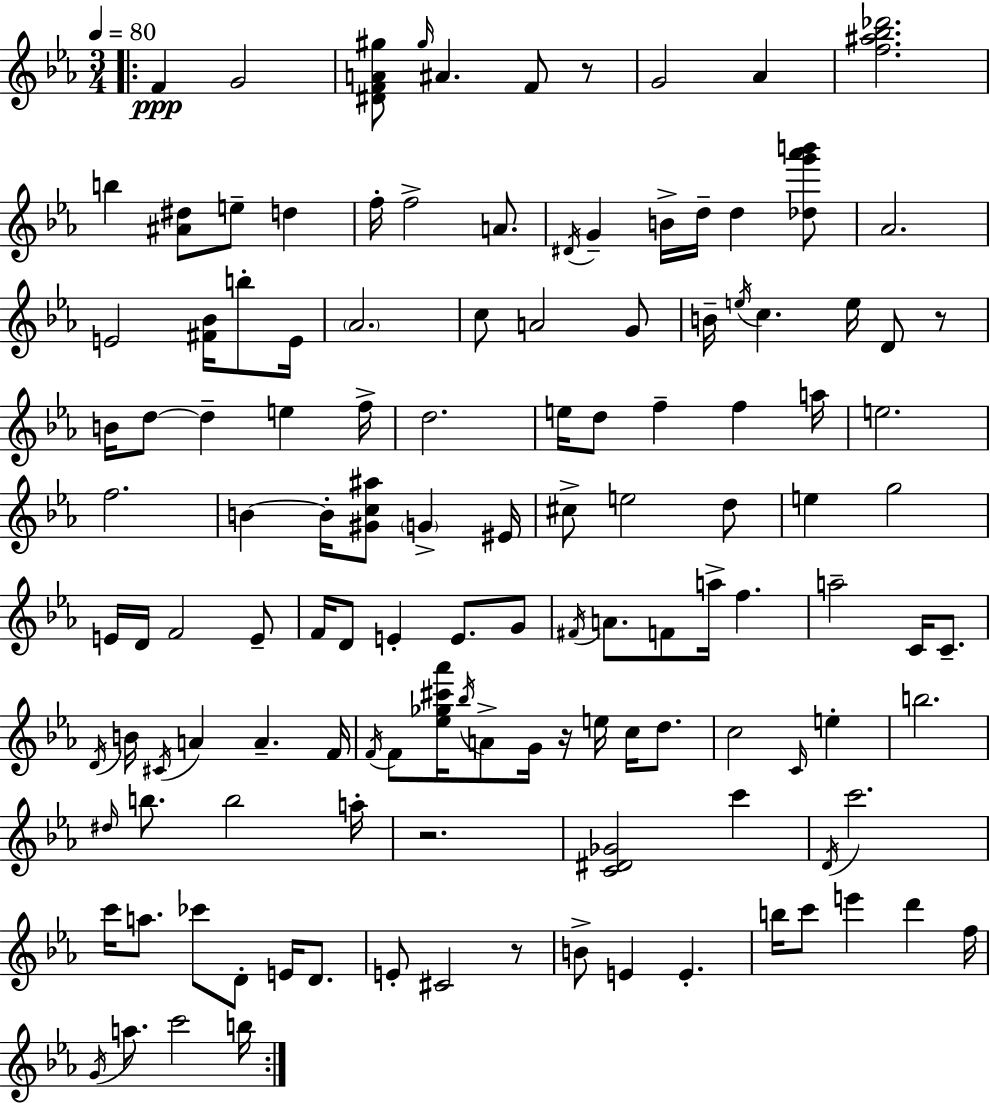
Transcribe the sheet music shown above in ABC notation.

X:1
T:
M:3/4
L:1/8
Q:1/4=80
K:Cm
|: !ppp!F2 G4 | [^DF=A^g] {^g/2} ^A3 F z | G4 A2 | [f^ab_d']6 |
=b2 [^A^d] !tenuto!=e =d2 | .f/2 !accent!f4 =A3/2 | {/^D/2} !tenuto!G2 !accent!=B/2 !tenuto!=d/2 =d2 [_dg'a'=b'] | A6 |
=E4 [^FB]/2 .=b =E/2 | A6 | c =A4 G | !tenuto!=B/2 {/=e/2} c3 =e/2 D z |
=B/2 d- !tenuto!d2 =e2 !accent!f/2 | d6 | =e/2 d !tenuto!f2 f2 =a/2 | =e6 |
f6 | =B2- .=B/2 [^Gc^a] !accent!=G2 ^E/2 | !accent!^c =e4 d | =e2 g4 |
=E/2 D/2 F4 !tenuto!=E | F/2 D .=E2 =E3/2 G | {/^F/2} =A3/2 =F !accent!=a/2 =f3 | !tenuto!=a4 C/2 !tenuto!C3/2 |
{/D/2} =B/2 {/^C/2} =A2 !tenuto!=A3 F/2 | {/F/2} F [e_g^c'a']/2 {/b/2} !accent!=A =G/2 z/2 =e/2 =c/2 d3/2 | c4 {C/2} .=e2 | =b6 |
{^d/2} =b3/2 =b4 .=a/2 | z6 | [C^D_G]4 c'2 | {/D/2} c'6 |
c'/2 =a3/2 _c' .D =E/2 D3/2 | .=E ^C4 z | !accent!=B =E2 .=E3 | =b/2 c' =e'2 d'2 f/2 |
{/G/2} =a3/2 c'4 =b/2 :|